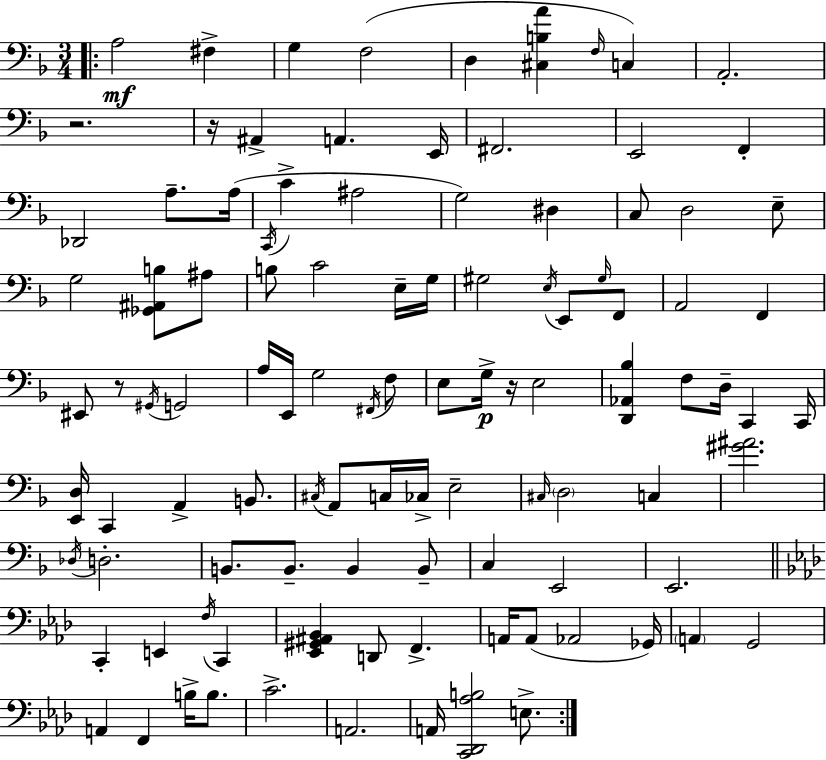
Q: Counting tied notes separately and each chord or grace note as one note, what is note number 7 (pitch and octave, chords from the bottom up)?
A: F3